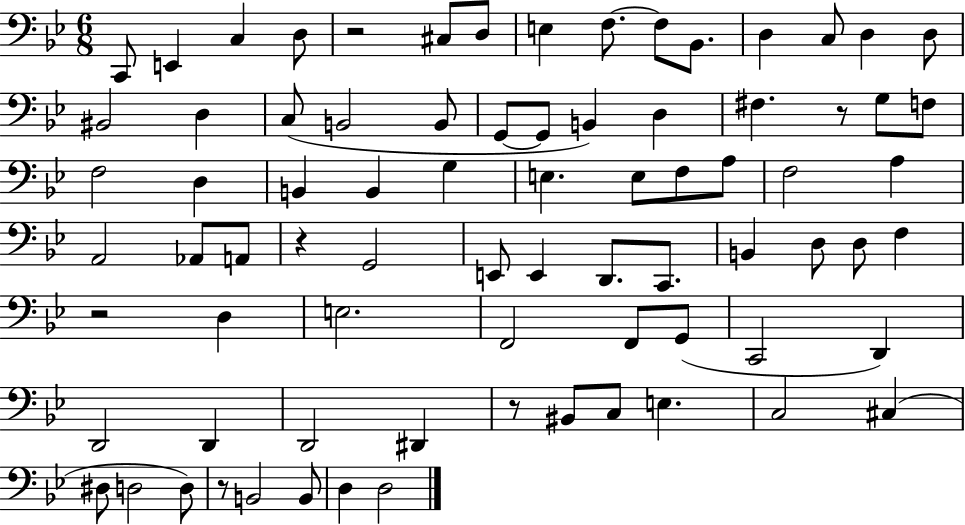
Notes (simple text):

C2/e E2/q C3/q D3/e R/h C#3/e D3/e E3/q F3/e. F3/e Bb2/e. D3/q C3/e D3/q D3/e B#2/h D3/q C3/e B2/h B2/e G2/e G2/e B2/q D3/q F#3/q. R/e G3/e F3/e F3/h D3/q B2/q B2/q G3/q E3/q. E3/e F3/e A3/e F3/h A3/q A2/h Ab2/e A2/e R/q G2/h E2/e E2/q D2/e. C2/e. B2/q D3/e D3/e F3/q R/h D3/q E3/h. F2/h F2/e G2/e C2/h D2/q D2/h D2/q D2/h D#2/q R/e B#2/e C3/e E3/q. C3/h C#3/q D#3/e D3/h D3/e R/e B2/h B2/e D3/q D3/h